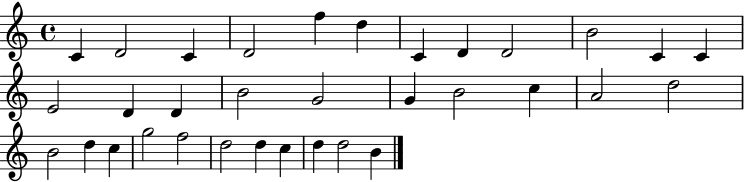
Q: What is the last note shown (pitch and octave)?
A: B4